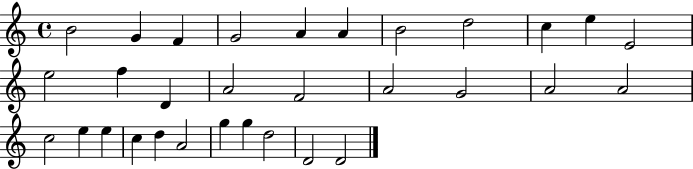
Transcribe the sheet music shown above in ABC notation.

X:1
T:
M:C
L:1/8
K:C
B4 G2 F2 | G4 A2 A2 | B4 d4 | c2 e2 E4 |
e4 f2 D2 | A4 F4 | A4 G4 | A4 A4 |
c4 e2 e2 | c2 d2 A4 | g2 g2 d4 | D4 D4 |]